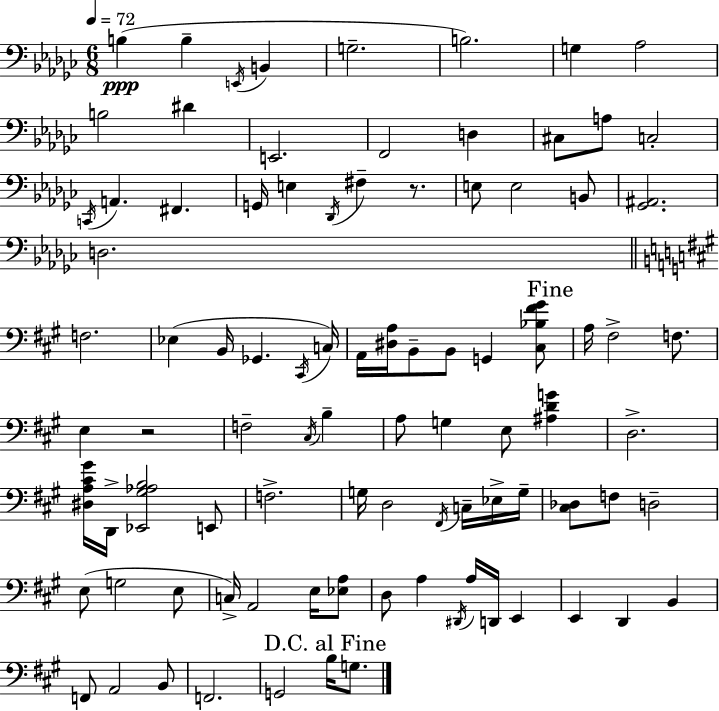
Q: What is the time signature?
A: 6/8